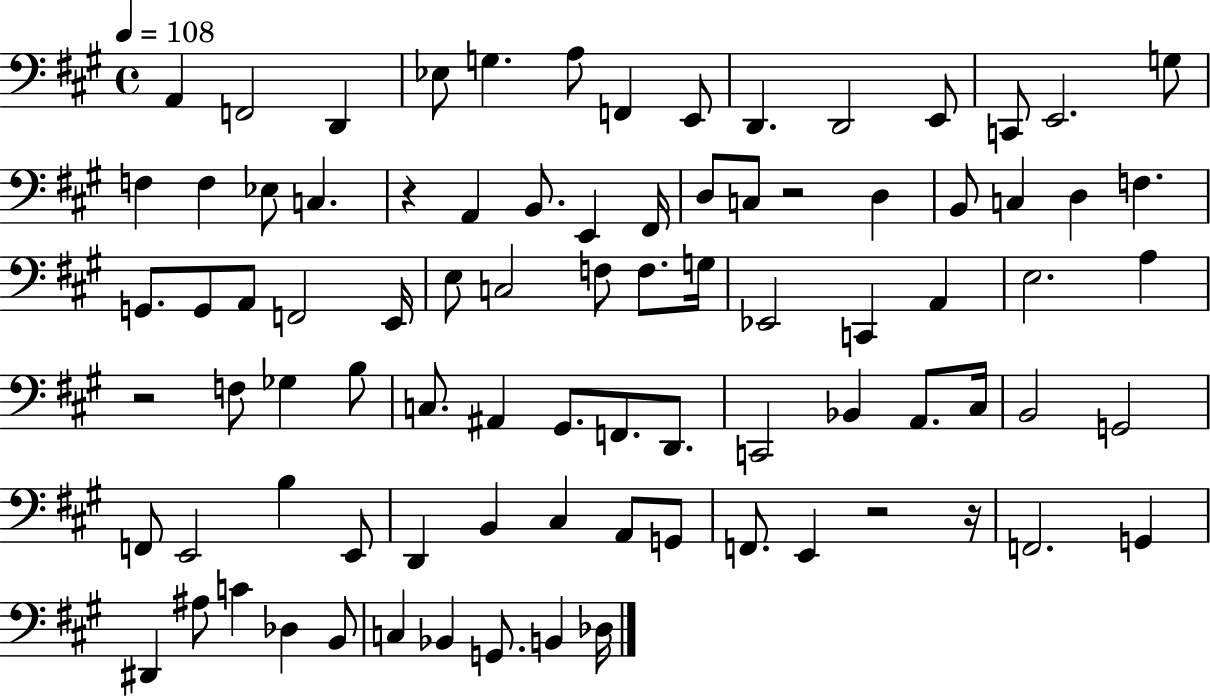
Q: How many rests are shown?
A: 5